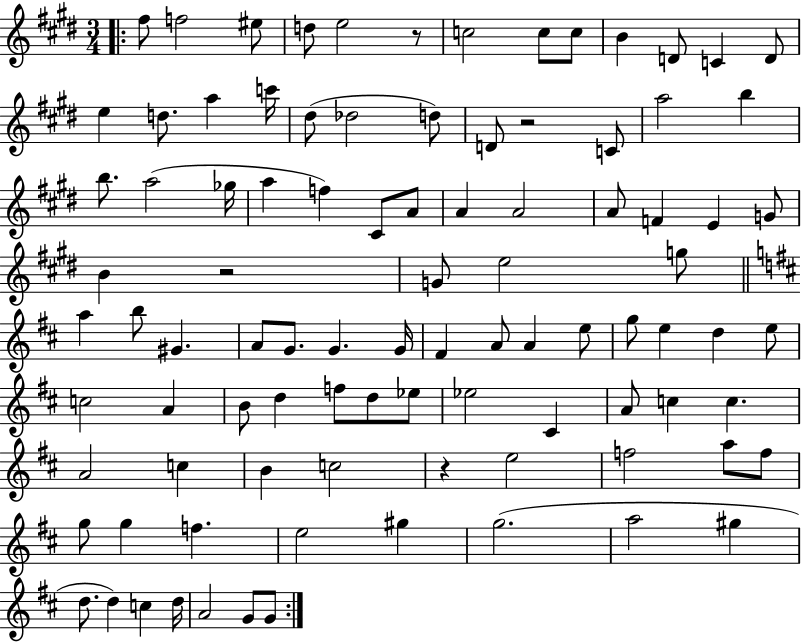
F#5/e F5/h E#5/e D5/e E5/h R/e C5/h C5/e C5/e B4/q D4/e C4/q D4/e E5/q D5/e. A5/q C6/s D#5/e Db5/h D5/e D4/e R/h C4/e A5/h B5/q B5/e. A5/h Gb5/s A5/q F5/q C#4/e A4/e A4/q A4/h A4/e F4/q E4/q G4/e B4/q R/h G4/e E5/h G5/e A5/q B5/e G#4/q. A4/e G4/e. G4/q. G4/s F#4/q A4/e A4/q E5/e G5/e E5/q D5/q E5/e C5/h A4/q B4/e D5/q F5/e D5/e Eb5/e Eb5/h C#4/q A4/e C5/q C5/q. A4/h C5/q B4/q C5/h R/q E5/h F5/h A5/e F5/e G5/e G5/q F5/q. E5/h G#5/q G5/h. A5/h G#5/q D5/e. D5/q C5/q D5/s A4/h G4/e G4/e